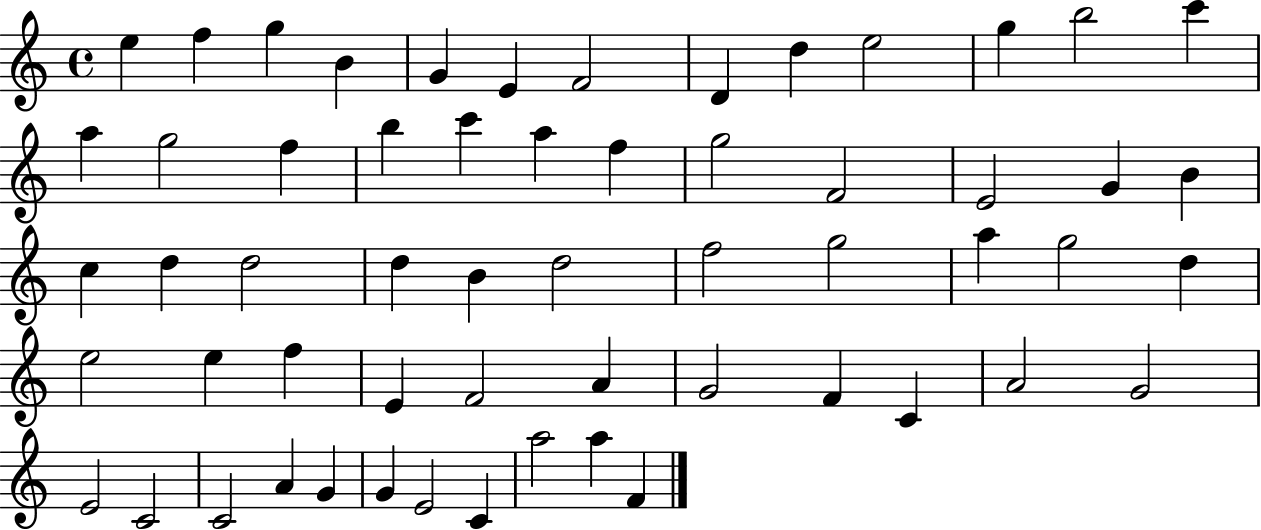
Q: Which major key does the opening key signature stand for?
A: C major